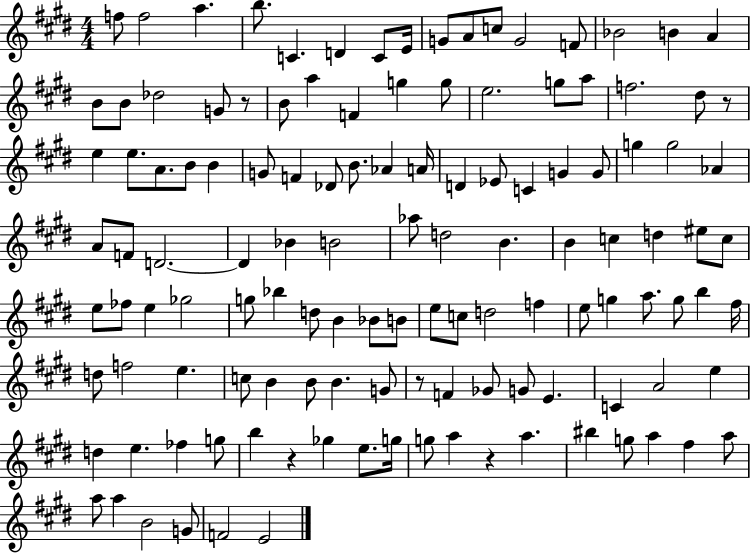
X:1
T:
M:4/4
L:1/8
K:E
=f =f4 a3 | b3/2 =C3 =D2 =C E/2 | =G A =c =G4 =F | _B4 =B2 A2 |
B B _d4 =G z | B a2 =F2 =g2 =g | e6 =g a | =f6 d z |
e2 e3/2 A3/2 B B2 | =G =F2 _D B3/2 _A2 =A/2 | =D2 _E =C2 =G2 =G | =g2 =g4 _A2 |
A =F =D6- | =D2 _B2 =B4 | _a =d4 B3 | B2 =c2 =d2 ^e =c |
e _f e2 _g4 | =g _b2 =d =B2 _B =B | e =c =d4 =f2 | e =g2 a3/2 =g b2 f/2 |
=d =f4 e3 | =c B2 B B3 =G | z =F2 _G =G E3 | =C2 A4 e2 |
=d2 e3 _f2 =g | b2 z2 _g2 e3/2 =g/2 | =g a2 z2 a3 | ^b2 =g a2 f2 a |
a a2 B4 =G | =F4 E4 |]